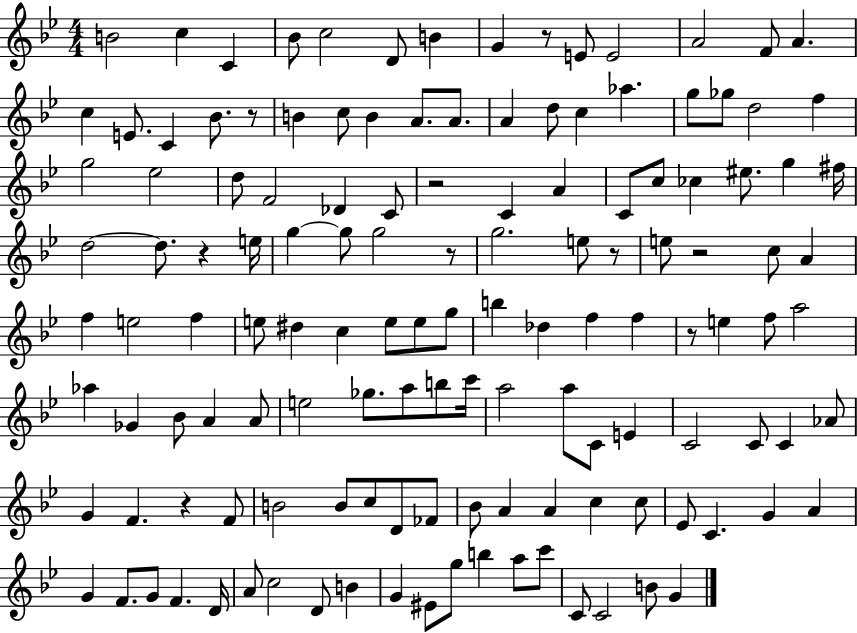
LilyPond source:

{
  \clef treble
  \numericTimeSignature
  \time 4/4
  \key bes \major
  b'2 c''4 c'4 | bes'8 c''2 d'8 b'4 | g'4 r8 e'8 e'2 | a'2 f'8 a'4. | \break c''4 e'8. c'4 bes'8. r8 | b'4 c''8 b'4 a'8. a'8. | a'4 d''8 c''4 aes''4. | g''8 ges''8 d''2 f''4 | \break g''2 ees''2 | d''8 f'2 des'4 c'8 | r2 c'4 a'4 | c'8 c''8 ces''4 eis''8. g''4 fis''16 | \break d''2~ d''8. r4 e''16 | g''4~ g''8 g''2 r8 | g''2. e''8 r8 | e''8 r2 c''8 a'4 | \break f''4 e''2 f''4 | e''8 dis''4 c''4 e''8 e''8 g''8 | b''4 des''4 f''4 f''4 | r8 e''4 f''8 a''2 | \break aes''4 ges'4 bes'8 a'4 a'8 | e''2 ges''8. a''8 b''8 c'''16 | a''2 a''8 c'8 e'4 | c'2 c'8 c'4 aes'8 | \break g'4 f'4. r4 f'8 | b'2 b'8 c''8 d'8 fes'8 | bes'8 a'4 a'4 c''4 c''8 | ees'8 c'4. g'4 a'4 | \break g'4 f'8. g'8 f'4. d'16 | a'8 c''2 d'8 b'4 | g'4 eis'8 g''8 b''4 a''8 c'''8 | c'8 c'2 b'8 g'4 | \break \bar "|."
}